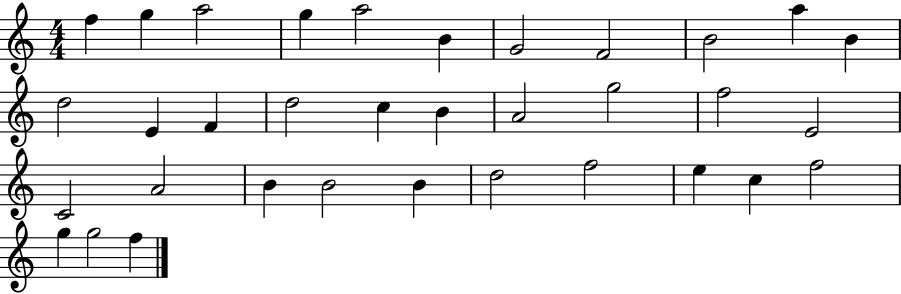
{
  \clef treble
  \numericTimeSignature
  \time 4/4
  \key c \major
  f''4 g''4 a''2 | g''4 a''2 b'4 | g'2 f'2 | b'2 a''4 b'4 | \break d''2 e'4 f'4 | d''2 c''4 b'4 | a'2 g''2 | f''2 e'2 | \break c'2 a'2 | b'4 b'2 b'4 | d''2 f''2 | e''4 c''4 f''2 | \break g''4 g''2 f''4 | \bar "|."
}